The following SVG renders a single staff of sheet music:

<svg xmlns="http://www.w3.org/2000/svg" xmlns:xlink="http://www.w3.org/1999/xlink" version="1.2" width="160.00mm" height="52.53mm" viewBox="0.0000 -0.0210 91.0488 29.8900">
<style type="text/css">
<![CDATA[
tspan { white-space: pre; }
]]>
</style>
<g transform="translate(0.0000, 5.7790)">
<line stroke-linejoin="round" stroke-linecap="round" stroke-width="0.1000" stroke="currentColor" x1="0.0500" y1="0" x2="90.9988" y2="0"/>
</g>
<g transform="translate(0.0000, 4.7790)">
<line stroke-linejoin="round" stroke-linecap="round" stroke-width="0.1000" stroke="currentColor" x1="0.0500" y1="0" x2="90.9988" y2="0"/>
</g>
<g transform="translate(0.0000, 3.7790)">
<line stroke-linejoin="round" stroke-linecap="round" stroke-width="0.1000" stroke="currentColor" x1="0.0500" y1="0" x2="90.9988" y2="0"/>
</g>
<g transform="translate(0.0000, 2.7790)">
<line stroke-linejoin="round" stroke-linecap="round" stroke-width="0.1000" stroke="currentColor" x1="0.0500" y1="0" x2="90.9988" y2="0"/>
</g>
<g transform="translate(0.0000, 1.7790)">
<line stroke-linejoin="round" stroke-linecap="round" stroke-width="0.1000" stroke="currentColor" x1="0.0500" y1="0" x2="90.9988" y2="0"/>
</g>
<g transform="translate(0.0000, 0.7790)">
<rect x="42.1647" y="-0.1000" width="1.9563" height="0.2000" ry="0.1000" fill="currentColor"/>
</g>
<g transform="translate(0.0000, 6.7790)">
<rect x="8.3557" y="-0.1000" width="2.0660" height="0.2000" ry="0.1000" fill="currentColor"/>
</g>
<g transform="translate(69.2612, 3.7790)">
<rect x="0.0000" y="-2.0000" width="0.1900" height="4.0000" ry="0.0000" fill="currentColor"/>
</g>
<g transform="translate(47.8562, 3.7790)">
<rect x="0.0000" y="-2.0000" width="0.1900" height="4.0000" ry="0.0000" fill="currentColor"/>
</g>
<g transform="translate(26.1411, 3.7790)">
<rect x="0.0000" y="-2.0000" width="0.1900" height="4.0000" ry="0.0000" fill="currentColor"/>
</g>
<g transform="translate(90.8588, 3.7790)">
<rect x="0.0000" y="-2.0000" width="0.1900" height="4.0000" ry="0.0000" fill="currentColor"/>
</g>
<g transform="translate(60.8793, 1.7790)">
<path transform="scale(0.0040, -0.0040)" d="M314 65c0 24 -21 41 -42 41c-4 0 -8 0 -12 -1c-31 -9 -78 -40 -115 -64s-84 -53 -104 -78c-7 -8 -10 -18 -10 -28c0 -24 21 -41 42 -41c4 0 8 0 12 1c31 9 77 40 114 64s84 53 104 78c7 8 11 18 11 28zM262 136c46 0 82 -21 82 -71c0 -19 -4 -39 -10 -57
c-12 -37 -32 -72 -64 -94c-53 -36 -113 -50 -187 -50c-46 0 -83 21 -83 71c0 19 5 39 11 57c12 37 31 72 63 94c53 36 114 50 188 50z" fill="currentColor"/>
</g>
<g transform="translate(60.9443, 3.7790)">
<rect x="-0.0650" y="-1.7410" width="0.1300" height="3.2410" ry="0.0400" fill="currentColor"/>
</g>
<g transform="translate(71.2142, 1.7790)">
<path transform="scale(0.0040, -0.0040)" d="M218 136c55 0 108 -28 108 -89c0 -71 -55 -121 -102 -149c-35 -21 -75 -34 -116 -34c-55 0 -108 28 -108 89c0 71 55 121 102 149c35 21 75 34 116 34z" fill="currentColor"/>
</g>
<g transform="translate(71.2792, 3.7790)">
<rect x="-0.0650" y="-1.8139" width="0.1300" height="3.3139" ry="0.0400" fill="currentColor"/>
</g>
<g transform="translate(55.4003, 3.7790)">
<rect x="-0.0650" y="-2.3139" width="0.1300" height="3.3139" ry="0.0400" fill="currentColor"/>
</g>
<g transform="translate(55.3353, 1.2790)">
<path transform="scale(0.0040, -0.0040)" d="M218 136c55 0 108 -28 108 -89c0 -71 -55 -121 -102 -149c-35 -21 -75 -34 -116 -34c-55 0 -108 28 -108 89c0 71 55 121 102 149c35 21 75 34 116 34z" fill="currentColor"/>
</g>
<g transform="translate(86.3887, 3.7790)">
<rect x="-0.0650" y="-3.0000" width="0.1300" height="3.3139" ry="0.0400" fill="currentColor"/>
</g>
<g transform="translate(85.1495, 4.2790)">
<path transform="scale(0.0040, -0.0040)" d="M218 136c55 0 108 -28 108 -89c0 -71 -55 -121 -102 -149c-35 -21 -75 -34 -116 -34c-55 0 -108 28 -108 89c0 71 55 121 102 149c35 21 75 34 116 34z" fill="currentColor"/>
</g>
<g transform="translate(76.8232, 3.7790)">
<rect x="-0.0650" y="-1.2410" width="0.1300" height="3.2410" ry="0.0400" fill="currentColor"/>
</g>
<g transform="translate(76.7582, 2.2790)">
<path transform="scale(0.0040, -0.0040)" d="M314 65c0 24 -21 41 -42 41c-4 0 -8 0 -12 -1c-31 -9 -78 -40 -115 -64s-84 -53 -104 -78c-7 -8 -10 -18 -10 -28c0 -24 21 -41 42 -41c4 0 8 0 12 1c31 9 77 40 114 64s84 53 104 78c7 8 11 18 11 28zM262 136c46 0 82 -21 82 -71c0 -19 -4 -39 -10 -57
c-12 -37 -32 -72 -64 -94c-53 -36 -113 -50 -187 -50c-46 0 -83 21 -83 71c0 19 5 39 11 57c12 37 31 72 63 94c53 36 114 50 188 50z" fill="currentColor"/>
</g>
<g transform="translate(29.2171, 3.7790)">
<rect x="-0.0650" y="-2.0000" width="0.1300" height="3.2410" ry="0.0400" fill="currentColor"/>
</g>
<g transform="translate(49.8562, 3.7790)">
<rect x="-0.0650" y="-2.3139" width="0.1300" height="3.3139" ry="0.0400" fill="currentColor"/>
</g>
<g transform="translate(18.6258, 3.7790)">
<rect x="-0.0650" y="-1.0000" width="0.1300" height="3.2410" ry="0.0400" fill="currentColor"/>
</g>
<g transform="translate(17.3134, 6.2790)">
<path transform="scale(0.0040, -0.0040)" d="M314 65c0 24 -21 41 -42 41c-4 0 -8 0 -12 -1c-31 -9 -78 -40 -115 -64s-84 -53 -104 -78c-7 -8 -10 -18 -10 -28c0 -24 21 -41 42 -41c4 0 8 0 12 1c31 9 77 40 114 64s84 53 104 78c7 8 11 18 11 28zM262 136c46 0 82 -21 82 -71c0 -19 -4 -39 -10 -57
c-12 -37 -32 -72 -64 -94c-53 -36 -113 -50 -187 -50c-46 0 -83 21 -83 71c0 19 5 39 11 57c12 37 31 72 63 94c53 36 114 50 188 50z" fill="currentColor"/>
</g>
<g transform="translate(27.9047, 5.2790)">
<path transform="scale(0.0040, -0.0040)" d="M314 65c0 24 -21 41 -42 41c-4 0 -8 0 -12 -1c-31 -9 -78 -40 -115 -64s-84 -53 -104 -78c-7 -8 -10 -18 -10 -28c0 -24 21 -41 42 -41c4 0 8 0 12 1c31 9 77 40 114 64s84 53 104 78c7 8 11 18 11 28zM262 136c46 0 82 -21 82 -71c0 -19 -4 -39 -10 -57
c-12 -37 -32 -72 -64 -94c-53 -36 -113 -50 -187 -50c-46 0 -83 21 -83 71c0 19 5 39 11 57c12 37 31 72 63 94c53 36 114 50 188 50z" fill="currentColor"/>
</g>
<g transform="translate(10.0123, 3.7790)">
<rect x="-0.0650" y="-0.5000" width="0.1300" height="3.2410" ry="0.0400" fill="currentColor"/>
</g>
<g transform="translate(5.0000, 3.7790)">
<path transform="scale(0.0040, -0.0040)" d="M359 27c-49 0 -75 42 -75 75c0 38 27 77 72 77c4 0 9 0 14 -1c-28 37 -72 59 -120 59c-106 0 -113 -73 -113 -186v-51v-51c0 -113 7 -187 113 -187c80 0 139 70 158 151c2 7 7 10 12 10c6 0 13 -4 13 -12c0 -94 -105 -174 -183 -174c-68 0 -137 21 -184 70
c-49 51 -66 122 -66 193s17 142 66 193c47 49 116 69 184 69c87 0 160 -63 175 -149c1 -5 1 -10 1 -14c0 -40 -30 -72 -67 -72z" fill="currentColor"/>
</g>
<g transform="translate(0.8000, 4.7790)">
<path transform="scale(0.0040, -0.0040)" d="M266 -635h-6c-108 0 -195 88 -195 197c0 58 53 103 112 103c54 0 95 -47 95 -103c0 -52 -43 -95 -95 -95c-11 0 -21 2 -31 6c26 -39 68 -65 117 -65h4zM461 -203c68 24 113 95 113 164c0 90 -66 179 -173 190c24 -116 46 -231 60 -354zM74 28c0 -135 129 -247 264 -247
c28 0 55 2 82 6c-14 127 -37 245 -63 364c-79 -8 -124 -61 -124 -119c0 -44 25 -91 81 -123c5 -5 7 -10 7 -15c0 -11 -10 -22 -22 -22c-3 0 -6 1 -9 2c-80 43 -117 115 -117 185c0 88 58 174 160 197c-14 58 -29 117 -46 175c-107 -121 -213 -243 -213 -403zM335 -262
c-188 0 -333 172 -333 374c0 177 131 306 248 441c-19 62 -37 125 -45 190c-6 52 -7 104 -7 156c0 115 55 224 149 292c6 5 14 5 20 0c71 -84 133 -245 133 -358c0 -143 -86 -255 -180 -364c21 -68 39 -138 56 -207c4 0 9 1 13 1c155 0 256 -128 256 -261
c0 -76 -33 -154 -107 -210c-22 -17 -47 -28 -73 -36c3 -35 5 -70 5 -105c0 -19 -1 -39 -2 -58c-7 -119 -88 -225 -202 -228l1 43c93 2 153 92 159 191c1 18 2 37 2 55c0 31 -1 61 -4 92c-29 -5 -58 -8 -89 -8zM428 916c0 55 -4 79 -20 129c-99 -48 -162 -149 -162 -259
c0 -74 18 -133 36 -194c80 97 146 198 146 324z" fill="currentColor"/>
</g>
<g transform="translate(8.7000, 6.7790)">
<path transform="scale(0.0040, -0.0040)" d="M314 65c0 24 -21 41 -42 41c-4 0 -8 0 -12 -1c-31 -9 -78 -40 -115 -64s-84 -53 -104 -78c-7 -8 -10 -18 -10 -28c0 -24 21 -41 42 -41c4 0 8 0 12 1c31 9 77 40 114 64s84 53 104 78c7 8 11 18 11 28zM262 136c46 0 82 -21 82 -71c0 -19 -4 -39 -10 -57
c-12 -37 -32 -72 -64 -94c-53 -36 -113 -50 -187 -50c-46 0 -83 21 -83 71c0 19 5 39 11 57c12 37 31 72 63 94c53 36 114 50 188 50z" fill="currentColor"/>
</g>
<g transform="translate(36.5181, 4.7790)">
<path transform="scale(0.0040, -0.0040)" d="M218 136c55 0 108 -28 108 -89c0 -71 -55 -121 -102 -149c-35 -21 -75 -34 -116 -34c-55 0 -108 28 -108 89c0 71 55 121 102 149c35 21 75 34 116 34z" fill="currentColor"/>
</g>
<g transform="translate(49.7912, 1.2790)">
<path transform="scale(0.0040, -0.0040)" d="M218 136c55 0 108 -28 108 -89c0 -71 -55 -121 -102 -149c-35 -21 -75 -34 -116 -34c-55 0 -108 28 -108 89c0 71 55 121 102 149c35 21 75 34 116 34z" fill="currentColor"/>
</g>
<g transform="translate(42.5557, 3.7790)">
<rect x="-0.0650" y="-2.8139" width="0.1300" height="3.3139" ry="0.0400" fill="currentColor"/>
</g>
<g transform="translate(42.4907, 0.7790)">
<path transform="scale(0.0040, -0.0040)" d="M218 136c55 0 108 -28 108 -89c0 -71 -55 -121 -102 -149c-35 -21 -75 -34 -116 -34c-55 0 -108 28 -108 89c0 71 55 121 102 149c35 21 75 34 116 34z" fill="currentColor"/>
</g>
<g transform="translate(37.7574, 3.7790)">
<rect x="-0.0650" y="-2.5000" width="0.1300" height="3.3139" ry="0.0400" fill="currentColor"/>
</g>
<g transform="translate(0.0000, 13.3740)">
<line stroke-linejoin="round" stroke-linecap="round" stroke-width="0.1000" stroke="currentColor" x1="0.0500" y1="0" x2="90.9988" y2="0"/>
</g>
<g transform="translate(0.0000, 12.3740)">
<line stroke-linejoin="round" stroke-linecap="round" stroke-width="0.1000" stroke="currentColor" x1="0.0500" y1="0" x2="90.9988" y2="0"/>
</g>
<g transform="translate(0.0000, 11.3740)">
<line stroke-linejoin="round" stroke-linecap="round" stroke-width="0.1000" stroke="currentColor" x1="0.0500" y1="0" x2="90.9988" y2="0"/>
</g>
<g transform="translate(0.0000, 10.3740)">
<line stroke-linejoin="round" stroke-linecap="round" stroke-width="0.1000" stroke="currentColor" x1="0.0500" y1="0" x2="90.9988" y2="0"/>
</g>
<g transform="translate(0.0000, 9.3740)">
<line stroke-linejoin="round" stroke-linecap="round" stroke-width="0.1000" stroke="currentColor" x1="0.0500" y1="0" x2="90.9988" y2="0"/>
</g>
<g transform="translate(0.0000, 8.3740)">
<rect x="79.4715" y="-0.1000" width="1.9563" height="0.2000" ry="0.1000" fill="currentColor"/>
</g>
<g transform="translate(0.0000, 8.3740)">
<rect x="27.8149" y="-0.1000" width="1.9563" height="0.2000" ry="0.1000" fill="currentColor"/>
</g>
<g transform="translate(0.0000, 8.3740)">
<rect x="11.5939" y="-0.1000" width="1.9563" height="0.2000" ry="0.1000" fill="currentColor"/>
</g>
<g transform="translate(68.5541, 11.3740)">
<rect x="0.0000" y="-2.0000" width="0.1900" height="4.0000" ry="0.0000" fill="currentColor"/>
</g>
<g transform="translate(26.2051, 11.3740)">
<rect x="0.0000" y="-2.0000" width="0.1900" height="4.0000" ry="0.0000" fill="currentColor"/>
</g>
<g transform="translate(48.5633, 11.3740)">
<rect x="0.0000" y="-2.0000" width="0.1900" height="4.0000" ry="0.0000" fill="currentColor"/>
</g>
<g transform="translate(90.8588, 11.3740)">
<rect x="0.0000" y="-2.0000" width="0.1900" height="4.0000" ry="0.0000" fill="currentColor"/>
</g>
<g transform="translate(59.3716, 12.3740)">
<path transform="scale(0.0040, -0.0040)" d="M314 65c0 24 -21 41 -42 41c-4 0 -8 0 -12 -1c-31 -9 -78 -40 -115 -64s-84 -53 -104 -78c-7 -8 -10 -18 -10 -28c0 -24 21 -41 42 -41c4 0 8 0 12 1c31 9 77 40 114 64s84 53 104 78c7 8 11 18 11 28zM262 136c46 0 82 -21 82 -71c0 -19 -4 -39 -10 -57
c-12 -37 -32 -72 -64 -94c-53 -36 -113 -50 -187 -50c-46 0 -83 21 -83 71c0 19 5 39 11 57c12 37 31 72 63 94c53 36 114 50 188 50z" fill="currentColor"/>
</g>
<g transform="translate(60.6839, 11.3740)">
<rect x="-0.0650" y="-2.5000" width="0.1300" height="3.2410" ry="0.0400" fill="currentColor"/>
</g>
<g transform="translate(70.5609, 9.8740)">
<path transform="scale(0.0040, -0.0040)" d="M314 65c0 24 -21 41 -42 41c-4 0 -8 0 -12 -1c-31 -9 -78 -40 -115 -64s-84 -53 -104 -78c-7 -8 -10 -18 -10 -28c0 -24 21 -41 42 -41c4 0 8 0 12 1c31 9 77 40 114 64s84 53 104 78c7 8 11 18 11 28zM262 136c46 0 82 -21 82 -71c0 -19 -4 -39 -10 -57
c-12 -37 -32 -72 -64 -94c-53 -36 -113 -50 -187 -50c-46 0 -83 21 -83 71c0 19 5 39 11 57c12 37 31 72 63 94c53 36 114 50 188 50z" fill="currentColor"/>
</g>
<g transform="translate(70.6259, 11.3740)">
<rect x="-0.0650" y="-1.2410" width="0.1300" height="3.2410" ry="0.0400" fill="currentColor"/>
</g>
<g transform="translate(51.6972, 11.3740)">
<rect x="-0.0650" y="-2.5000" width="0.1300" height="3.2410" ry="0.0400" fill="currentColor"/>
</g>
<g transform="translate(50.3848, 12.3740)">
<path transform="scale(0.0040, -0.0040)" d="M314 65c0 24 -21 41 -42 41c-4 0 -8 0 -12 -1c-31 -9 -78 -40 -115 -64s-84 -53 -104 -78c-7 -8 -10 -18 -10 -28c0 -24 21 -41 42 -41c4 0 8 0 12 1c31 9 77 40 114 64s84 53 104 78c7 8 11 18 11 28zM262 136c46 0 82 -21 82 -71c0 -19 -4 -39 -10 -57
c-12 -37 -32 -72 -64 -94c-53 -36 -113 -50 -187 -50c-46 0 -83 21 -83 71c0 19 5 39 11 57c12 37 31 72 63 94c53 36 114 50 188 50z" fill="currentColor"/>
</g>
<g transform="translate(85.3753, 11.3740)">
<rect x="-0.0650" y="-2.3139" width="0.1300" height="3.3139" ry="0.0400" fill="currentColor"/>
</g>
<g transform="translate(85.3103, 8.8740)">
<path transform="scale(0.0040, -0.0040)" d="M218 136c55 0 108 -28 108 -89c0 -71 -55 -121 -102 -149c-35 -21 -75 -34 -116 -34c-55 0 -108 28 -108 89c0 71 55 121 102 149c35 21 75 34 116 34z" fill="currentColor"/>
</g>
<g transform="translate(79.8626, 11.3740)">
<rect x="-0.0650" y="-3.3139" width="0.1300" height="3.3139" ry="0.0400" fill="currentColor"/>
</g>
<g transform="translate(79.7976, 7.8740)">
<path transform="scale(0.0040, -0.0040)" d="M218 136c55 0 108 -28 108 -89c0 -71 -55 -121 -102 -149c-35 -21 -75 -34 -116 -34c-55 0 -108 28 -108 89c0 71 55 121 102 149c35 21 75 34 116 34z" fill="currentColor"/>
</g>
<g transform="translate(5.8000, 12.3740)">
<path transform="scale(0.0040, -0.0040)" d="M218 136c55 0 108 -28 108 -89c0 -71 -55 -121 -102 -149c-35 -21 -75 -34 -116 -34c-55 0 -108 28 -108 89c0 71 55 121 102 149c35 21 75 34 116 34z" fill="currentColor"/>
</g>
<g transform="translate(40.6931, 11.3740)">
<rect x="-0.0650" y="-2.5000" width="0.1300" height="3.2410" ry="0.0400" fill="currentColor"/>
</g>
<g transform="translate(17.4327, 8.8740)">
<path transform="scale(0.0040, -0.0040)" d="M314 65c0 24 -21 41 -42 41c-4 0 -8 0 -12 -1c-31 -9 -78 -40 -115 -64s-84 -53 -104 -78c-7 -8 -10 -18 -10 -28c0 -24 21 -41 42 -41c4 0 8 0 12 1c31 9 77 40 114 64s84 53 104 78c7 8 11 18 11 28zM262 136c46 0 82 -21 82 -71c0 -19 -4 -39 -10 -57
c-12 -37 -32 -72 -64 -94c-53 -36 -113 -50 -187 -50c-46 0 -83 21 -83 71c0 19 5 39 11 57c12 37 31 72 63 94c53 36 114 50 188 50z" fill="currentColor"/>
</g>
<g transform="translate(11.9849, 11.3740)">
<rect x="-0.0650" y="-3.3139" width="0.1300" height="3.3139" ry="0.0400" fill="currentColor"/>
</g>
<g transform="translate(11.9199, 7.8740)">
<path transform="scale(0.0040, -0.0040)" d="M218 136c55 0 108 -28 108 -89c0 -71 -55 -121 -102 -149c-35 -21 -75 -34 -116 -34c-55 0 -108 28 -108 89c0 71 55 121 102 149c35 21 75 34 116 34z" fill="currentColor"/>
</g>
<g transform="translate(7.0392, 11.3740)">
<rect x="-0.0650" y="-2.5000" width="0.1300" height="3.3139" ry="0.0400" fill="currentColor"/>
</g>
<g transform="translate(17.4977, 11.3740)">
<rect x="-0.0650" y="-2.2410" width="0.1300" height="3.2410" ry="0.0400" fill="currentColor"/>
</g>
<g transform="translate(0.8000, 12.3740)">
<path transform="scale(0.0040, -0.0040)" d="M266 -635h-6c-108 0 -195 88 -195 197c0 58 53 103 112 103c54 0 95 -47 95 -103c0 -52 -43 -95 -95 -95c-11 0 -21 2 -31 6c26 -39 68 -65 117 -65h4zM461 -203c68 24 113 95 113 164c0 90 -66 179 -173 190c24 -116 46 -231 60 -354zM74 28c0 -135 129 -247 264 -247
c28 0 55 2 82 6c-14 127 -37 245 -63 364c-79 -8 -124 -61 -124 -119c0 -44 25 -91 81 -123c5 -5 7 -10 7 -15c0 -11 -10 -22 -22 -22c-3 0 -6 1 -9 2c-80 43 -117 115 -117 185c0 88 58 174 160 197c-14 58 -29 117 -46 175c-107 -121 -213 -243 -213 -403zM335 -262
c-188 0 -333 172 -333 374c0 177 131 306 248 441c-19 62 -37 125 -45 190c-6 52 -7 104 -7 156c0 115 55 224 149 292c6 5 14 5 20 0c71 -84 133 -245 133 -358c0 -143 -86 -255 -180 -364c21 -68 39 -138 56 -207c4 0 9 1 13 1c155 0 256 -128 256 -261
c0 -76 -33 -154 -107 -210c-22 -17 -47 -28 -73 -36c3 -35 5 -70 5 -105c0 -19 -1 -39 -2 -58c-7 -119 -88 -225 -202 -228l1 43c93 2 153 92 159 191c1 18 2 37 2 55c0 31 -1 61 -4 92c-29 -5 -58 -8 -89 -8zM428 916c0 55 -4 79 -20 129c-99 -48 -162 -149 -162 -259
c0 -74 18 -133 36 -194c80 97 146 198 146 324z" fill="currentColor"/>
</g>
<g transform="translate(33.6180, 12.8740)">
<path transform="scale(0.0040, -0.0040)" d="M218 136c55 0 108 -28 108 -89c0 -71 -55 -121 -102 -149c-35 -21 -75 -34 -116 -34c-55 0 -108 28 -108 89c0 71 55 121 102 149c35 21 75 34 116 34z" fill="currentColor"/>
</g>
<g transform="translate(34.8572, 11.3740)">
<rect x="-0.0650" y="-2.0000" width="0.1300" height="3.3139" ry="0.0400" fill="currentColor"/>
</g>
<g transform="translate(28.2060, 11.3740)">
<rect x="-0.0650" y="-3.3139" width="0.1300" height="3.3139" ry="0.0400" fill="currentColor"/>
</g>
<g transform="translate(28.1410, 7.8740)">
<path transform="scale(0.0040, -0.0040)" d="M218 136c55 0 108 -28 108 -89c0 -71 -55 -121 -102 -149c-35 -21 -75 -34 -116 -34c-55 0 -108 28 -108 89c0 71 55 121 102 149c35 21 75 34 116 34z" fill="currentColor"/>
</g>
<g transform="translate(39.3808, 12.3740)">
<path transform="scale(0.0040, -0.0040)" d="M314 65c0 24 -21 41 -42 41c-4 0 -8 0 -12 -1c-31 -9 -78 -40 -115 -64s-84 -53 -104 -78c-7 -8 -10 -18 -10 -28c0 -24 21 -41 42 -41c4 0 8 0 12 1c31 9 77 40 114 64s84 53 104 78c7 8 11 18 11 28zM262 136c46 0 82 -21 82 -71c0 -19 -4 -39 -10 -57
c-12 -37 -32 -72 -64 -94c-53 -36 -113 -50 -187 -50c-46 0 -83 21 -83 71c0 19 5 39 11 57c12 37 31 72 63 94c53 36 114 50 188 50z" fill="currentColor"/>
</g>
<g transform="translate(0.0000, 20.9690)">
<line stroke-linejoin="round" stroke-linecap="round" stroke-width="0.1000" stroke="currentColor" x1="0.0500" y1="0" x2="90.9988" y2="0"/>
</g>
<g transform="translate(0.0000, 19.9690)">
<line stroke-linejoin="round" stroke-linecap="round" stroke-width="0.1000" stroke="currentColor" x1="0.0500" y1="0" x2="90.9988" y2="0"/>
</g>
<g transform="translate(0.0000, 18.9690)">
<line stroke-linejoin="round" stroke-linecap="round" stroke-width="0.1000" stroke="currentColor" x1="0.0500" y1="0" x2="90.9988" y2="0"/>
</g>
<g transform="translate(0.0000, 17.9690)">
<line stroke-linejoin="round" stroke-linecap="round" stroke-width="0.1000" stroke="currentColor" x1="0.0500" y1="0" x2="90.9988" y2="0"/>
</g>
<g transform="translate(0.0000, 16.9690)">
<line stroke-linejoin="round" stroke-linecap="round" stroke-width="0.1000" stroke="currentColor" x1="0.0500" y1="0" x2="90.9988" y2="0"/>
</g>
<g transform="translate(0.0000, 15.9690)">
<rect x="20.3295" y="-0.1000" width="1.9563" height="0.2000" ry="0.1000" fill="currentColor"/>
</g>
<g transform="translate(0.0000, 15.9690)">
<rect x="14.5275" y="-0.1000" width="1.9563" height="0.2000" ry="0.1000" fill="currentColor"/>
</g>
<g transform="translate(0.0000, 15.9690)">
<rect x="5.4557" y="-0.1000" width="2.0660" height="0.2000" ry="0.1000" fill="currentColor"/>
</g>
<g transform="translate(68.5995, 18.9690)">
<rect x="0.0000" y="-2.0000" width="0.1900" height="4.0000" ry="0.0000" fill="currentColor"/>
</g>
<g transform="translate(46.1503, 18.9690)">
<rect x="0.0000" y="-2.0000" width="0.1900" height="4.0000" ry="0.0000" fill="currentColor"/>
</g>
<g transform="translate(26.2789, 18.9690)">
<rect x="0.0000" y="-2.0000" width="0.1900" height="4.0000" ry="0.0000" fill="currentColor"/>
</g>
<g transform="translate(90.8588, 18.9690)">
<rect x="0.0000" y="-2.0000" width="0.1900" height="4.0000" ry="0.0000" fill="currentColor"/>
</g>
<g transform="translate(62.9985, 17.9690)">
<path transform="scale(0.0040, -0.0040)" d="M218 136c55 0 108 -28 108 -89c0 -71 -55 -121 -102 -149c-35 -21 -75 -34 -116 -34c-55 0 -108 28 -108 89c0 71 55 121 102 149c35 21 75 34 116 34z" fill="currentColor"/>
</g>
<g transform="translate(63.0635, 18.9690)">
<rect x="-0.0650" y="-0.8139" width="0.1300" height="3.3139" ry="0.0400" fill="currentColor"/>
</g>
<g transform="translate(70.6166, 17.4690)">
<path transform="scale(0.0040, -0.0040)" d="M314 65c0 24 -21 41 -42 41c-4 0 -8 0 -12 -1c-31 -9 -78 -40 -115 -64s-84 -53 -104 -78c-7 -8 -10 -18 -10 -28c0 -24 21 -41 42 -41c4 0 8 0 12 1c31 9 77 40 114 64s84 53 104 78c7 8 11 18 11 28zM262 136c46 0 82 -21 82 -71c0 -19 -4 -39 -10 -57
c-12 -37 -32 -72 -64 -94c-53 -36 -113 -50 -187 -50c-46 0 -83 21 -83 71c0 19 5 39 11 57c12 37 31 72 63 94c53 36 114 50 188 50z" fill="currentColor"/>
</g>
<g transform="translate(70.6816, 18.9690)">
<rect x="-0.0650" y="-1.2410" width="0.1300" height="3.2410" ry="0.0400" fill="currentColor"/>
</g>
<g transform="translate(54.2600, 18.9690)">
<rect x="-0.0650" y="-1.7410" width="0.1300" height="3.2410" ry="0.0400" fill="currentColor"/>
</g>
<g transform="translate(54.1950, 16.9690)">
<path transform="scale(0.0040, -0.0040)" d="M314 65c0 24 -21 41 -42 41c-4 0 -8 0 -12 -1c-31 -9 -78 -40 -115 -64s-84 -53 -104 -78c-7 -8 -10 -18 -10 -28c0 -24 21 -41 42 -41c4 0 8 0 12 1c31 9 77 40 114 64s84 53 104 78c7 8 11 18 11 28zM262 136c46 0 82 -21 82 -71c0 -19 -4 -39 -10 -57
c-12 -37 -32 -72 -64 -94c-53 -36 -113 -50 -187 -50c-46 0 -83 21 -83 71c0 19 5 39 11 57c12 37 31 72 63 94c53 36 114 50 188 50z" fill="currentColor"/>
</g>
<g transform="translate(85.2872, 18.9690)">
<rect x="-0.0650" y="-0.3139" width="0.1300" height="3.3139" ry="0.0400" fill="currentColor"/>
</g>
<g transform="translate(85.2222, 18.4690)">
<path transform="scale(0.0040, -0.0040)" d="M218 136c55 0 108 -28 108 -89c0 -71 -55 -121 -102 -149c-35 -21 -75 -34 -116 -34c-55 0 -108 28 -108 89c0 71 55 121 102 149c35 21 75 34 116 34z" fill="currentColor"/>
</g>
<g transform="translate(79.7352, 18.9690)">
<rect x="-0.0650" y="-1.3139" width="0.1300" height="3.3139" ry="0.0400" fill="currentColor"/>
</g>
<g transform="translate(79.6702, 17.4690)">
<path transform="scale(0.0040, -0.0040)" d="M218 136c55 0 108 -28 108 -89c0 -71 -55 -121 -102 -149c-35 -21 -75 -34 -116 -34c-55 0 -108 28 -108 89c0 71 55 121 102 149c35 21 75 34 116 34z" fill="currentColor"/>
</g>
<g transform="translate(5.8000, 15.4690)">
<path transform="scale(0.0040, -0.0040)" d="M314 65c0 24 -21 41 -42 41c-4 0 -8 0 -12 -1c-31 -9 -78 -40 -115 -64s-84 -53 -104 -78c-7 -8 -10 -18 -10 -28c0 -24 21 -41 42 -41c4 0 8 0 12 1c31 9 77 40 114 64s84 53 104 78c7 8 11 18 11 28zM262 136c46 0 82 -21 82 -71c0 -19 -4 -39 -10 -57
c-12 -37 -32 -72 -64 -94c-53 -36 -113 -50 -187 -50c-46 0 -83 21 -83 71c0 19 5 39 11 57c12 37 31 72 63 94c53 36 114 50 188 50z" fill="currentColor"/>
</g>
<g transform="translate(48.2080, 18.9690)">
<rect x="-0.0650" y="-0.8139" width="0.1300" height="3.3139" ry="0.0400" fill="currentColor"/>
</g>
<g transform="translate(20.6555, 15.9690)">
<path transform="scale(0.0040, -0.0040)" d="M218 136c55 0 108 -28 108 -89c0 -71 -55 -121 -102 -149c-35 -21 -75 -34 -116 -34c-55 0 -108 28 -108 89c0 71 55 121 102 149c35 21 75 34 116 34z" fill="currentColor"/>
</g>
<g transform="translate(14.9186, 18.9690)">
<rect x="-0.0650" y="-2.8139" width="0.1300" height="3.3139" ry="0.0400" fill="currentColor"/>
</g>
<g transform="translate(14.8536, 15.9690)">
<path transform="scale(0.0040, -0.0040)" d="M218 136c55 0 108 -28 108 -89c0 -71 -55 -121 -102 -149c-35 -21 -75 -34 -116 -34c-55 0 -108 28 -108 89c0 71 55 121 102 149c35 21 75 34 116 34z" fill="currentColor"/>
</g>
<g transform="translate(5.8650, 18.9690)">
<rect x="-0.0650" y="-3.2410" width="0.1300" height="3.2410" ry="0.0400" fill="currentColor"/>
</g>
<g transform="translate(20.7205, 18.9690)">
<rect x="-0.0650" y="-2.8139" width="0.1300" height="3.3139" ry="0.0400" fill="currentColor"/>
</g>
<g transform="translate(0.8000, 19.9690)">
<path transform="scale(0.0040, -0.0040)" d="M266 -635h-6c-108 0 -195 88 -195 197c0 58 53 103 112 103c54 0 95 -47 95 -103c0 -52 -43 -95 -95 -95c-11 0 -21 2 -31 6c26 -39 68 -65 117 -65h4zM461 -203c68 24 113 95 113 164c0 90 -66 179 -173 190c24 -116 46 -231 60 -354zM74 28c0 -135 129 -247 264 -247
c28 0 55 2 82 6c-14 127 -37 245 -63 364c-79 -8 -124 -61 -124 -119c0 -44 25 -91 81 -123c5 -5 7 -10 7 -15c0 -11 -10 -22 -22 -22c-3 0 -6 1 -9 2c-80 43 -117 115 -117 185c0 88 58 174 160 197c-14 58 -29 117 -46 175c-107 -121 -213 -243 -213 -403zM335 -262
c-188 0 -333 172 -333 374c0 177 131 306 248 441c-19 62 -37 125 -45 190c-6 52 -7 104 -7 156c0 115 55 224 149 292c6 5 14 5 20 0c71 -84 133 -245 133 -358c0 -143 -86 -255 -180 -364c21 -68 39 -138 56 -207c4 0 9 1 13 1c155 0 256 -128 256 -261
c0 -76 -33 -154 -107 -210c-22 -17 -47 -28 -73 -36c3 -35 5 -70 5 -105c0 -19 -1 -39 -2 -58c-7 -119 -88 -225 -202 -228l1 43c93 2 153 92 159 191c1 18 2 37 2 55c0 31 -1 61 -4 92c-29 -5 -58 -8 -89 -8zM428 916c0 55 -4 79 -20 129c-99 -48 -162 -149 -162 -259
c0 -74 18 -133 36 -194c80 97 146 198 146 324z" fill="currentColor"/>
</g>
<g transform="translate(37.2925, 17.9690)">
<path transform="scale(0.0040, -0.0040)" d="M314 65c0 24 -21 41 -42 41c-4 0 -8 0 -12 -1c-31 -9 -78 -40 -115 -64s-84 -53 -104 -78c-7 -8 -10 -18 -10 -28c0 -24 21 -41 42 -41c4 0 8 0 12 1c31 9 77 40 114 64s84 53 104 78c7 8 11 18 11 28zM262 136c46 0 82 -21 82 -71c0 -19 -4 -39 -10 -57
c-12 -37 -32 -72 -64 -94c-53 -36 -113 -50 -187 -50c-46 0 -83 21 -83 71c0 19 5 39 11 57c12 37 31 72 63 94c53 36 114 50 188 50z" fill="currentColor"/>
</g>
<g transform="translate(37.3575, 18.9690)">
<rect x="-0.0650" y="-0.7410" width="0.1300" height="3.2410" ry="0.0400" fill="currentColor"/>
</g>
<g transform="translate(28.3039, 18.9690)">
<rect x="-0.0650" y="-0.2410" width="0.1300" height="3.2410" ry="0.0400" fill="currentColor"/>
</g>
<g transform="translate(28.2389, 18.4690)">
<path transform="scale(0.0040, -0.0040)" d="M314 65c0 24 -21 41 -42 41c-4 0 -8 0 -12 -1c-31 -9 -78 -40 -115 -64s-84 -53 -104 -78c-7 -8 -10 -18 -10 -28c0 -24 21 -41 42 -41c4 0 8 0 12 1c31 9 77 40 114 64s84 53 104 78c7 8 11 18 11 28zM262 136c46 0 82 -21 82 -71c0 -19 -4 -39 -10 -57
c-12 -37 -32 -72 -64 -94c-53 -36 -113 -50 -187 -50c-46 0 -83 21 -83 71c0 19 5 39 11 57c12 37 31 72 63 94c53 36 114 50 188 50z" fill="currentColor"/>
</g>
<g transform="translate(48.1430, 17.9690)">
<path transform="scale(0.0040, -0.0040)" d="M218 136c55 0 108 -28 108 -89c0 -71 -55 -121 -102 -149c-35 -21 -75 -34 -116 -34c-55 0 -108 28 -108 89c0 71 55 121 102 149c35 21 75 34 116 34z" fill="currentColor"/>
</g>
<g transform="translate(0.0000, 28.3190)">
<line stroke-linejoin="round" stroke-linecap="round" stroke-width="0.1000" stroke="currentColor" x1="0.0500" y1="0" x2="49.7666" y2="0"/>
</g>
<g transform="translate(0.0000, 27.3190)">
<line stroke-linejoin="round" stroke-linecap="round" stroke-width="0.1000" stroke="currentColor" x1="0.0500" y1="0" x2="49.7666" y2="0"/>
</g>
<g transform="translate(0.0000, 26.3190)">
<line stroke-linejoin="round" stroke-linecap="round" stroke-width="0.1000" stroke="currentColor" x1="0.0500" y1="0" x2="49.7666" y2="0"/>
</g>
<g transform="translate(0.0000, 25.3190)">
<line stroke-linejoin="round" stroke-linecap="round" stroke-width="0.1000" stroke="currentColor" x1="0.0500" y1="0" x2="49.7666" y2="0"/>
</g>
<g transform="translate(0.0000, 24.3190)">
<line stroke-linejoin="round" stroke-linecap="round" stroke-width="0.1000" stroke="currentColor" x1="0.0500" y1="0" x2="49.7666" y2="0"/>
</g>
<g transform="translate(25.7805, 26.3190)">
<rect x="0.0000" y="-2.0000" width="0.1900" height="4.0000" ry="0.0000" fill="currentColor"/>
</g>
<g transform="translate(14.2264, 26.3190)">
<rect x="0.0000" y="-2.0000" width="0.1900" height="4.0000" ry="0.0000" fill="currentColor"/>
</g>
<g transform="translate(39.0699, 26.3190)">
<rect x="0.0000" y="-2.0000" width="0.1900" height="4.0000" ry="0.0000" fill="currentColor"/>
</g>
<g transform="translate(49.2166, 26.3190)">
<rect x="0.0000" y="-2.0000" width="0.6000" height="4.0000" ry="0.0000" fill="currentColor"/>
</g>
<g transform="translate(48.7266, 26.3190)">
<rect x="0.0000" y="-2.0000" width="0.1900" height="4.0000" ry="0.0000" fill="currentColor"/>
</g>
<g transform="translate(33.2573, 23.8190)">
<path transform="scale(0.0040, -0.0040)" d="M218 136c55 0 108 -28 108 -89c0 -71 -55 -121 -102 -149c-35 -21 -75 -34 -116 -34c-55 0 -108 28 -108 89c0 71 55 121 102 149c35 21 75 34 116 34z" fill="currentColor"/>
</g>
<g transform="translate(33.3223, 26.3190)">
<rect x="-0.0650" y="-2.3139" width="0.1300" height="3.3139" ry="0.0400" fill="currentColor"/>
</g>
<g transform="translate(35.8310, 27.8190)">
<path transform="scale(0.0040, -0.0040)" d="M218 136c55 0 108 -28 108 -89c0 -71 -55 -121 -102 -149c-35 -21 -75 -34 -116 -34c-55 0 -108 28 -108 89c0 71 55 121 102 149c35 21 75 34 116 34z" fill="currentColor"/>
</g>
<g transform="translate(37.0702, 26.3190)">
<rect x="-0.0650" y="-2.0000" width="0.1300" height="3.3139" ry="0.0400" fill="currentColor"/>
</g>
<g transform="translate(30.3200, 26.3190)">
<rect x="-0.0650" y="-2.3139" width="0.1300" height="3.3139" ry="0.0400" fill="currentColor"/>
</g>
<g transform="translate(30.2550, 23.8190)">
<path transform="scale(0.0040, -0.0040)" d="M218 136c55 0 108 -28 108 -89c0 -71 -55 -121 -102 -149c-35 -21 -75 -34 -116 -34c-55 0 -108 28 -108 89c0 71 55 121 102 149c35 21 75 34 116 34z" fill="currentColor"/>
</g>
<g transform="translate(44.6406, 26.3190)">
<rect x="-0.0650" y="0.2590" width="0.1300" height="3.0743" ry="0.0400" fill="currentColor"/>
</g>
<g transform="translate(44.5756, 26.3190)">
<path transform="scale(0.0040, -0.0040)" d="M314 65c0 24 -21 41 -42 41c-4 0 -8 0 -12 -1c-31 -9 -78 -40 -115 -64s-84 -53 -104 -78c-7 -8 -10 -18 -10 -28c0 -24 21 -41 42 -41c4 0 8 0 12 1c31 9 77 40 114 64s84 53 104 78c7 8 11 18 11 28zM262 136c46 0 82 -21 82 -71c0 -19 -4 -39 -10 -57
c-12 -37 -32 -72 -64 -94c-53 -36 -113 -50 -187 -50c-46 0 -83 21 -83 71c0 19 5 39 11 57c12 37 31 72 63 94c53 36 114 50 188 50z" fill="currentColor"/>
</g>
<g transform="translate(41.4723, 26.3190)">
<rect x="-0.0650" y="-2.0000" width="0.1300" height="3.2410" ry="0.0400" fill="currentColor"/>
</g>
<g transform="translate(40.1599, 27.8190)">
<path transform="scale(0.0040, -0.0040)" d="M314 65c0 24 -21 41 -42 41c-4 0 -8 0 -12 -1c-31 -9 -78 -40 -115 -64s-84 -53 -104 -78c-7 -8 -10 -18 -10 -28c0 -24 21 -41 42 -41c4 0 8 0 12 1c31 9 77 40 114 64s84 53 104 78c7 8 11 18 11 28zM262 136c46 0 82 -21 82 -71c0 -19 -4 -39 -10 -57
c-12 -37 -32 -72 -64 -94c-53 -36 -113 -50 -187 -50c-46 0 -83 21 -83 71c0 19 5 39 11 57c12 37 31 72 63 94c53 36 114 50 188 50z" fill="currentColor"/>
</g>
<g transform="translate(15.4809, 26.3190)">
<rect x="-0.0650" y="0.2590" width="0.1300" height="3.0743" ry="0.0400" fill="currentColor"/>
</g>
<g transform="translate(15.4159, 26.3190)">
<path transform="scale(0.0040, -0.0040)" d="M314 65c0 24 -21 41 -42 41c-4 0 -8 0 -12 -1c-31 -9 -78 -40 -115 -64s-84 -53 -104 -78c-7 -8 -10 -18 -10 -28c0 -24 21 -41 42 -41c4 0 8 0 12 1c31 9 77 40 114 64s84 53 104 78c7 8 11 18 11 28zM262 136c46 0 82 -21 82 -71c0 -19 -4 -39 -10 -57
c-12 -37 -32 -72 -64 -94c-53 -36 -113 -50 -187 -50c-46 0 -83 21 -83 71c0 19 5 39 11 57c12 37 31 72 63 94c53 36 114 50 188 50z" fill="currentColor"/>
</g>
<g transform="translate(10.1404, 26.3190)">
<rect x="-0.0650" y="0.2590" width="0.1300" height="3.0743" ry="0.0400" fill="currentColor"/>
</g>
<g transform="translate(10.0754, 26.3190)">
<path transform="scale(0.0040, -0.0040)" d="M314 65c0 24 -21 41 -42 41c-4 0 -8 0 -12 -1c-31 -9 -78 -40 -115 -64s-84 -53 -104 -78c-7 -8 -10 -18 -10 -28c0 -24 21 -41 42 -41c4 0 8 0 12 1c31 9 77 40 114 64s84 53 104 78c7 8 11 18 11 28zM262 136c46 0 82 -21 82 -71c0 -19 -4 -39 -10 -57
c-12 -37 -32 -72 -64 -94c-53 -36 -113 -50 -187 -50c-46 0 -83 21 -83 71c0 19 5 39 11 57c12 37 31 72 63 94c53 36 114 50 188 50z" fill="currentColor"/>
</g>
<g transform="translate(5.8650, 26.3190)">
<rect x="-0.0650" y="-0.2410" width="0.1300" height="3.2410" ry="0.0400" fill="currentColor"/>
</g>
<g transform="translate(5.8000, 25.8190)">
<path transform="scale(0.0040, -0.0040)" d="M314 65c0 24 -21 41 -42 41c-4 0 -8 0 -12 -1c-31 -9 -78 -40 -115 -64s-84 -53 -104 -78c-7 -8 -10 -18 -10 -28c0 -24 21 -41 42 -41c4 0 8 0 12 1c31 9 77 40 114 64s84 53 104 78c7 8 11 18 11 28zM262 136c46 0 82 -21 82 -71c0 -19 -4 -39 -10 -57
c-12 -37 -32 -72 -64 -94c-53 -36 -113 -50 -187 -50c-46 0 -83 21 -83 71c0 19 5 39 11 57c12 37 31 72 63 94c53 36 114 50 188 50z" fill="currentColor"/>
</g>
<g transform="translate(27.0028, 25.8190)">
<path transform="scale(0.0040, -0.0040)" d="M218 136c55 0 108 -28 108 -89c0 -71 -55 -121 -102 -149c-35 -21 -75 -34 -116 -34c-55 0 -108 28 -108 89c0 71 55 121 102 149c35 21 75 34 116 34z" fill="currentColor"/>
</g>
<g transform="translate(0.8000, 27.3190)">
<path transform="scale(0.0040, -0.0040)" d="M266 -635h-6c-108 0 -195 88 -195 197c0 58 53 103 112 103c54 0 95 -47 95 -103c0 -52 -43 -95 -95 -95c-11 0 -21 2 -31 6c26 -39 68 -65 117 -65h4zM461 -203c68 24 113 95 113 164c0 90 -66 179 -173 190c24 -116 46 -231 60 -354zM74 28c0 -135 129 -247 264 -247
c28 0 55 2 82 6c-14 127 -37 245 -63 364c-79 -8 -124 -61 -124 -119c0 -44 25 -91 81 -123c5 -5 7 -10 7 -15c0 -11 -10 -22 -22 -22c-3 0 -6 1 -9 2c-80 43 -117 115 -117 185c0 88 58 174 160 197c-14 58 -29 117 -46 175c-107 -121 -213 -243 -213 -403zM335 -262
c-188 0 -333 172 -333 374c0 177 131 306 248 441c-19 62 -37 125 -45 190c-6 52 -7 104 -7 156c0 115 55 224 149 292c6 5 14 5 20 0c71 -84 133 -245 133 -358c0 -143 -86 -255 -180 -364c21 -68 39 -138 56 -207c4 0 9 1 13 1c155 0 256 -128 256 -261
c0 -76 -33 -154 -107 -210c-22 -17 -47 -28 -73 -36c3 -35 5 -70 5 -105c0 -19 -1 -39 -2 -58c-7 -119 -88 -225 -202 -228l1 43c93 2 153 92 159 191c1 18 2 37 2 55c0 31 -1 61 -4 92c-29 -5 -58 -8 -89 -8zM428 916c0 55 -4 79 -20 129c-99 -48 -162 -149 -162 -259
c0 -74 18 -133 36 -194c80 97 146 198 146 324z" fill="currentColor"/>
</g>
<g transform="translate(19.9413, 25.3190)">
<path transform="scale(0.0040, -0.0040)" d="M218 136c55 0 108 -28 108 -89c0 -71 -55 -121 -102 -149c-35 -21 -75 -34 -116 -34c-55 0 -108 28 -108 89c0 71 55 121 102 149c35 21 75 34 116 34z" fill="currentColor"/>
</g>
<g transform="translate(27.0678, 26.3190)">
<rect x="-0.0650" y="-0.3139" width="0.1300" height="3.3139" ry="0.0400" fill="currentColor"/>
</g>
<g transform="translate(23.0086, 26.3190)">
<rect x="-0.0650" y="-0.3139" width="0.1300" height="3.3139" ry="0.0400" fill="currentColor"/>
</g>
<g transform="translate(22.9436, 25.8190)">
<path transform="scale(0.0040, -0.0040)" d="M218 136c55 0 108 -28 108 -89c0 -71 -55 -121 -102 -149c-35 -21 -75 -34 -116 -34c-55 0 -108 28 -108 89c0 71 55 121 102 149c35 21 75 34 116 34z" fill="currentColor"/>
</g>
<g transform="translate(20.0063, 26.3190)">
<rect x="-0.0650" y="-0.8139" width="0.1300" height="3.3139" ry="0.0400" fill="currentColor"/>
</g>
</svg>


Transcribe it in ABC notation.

X:1
T:
M:C
L:1/8
K:C
C4 D4 | F4 G2 a2 | g2 g2 f4 | f2 e4 A2 |
G2 b2 g4 | b2 F2 G4 | G4 G4 | e4 b2 g2 |
b4 a2 a2 | c4 d4 | d2 f4 d2 | e4 e2 c2 |
c4 B4 | B4 d2 c2 | c2 g2 g2 F2 | F4 B4 |]